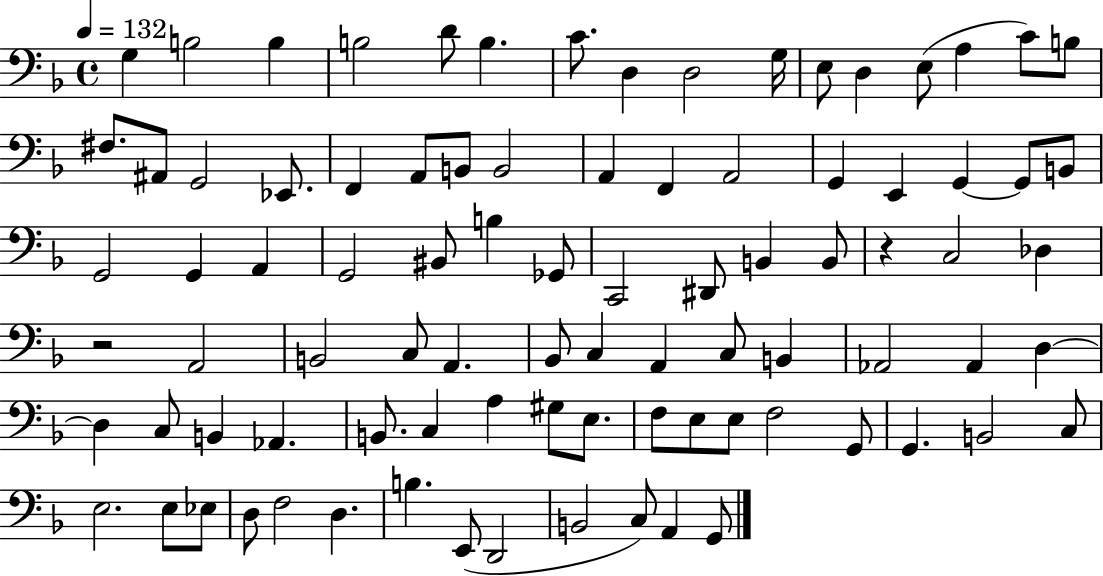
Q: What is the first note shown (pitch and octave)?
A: G3